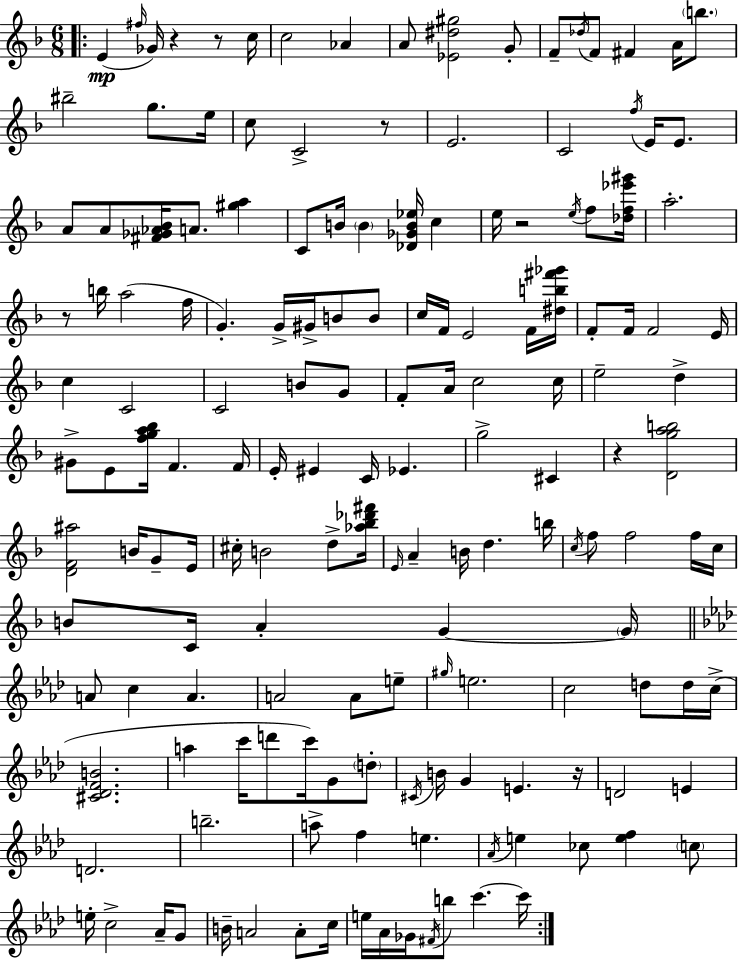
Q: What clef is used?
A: treble